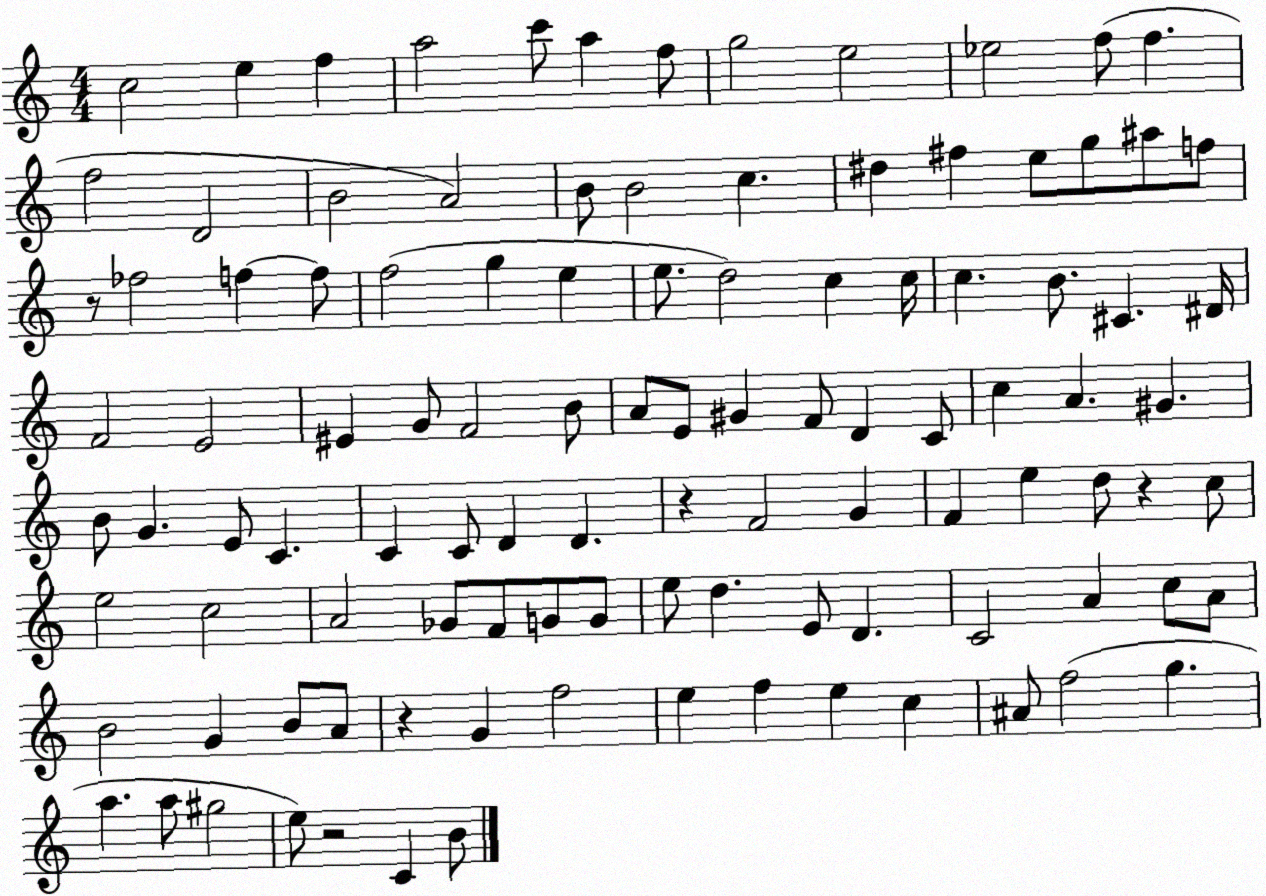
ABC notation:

X:1
T:
M:4/4
L:1/8
K:C
c4 e2 f2 | a4 c' a2 f | g4 e4 | _e4 (f f3 |
f4 D4 | B4 A4) | B B4 c3 | ^d2 ^f2 e g ^a =f |
z _f4 =f2- =f | (f4 g2 e2 | e3/2 d4) c2 c/2 | c3 B3/2 ^C3 ^D/2 |
F4 E4 | ^E2 G F4 B | A E ^G2 F D2 C | c2 A3 ^G3 |
B G3 E C3 | C2 C D2 D3 | z2 F4 G2 | F2 e2 d z2 c |
e4 c4 | A4 _G F =G =G | e d3 E D3 | C4 A2 c A |
B4 G2 B A | z2 G2 f4 | e2 f2 e2 c2 | ^A (f4 g3 |
a3 a ^g4 | e) z4 C2 B |]